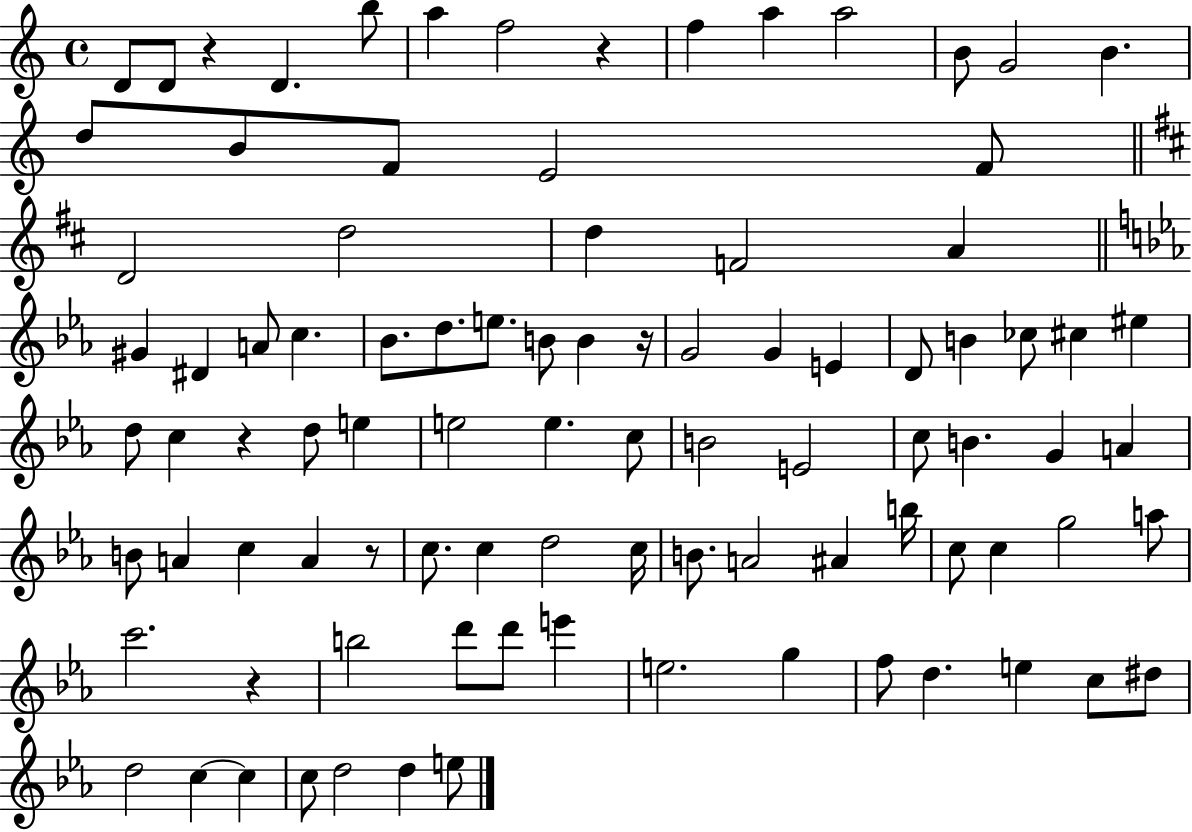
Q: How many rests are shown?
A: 6